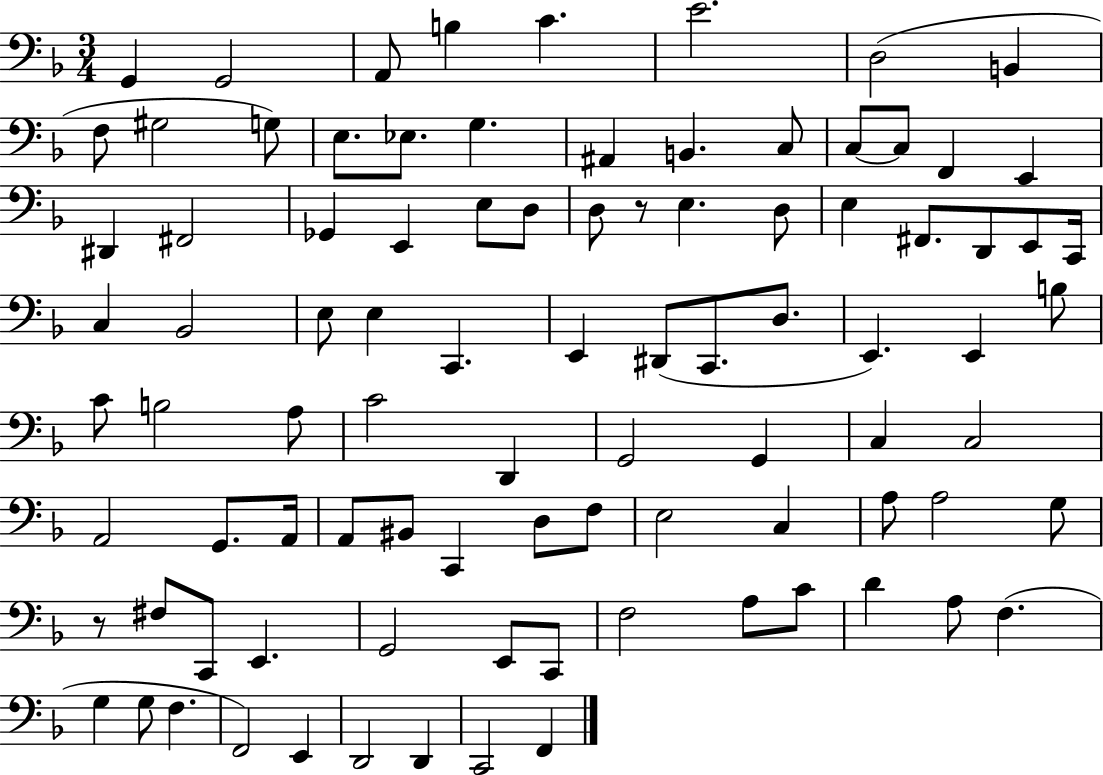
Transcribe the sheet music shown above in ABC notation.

X:1
T:
M:3/4
L:1/8
K:F clef=bass
G,,2 G,,4 | A,, =B,2 C3 | E6 | (D,4 =B,,2 |
F, ^G,4 =G,) | E,3/2 _E,3/2 G,3 | ^A,,2 =B,,3 C, | C,- C, F,,2 E,,2 |
^D,,2 ^F,,4 | _G,,2 E,,2 E, D, | D, z E,3 D, | E,2 ^F,,3/2 D,, E,, C,,/2 |
C,2 B,,4 | E, E,2 C,,3 | E,,2 (^D,, C,,3/2 =D,3/2 | E,,3) E,,2 =B, |
C =B,4 A, | C4 D,,2 | G,,4 G,,2 | C,2 C,4 |
A,,4 G,,3/2 A,,/2 | A,, ^B,, C,,2 D, F, | E,4 C,2 | A, A,4 G, |
z ^F, C,, E,,3 | G,,4 E,, C,, | F,4 A, C | D2 A, (F,3 |
G,2 G, F,3 | F,,4) E,,2 | D,,4 D,,2 | C,,4 F,,2 |]